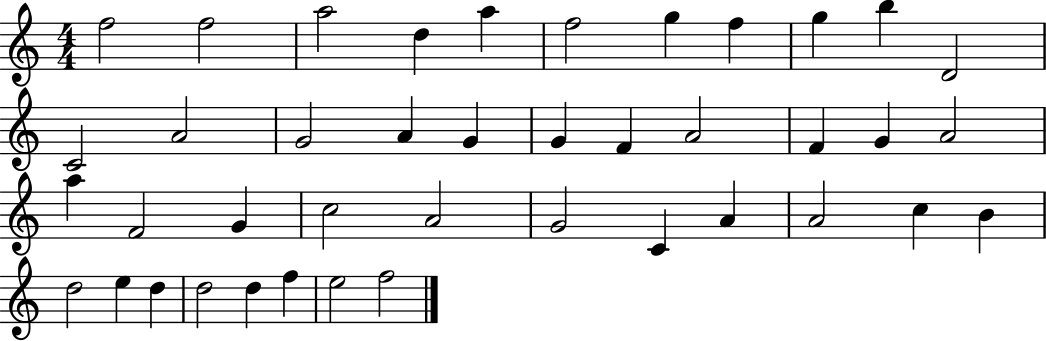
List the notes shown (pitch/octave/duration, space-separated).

F5/h F5/h A5/h D5/q A5/q F5/h G5/q F5/q G5/q B5/q D4/h C4/h A4/h G4/h A4/q G4/q G4/q F4/q A4/h F4/q G4/q A4/h A5/q F4/h G4/q C5/h A4/h G4/h C4/q A4/q A4/h C5/q B4/q D5/h E5/q D5/q D5/h D5/q F5/q E5/h F5/h